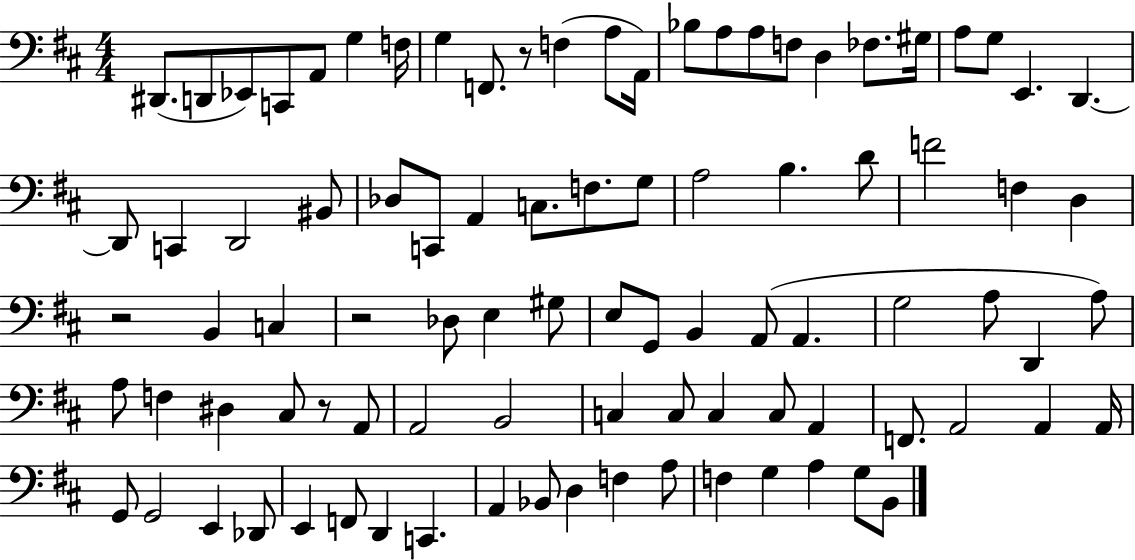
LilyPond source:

{
  \clef bass
  \numericTimeSignature
  \time 4/4
  \key d \major
  dis,8.( d,8 ees,8) c,8 a,8 g4 f16 | g4 f,8. r8 f4( a8 a,16) | bes8 a8 a8 f8 d4 fes8. gis16 | a8 g8 e,4. d,4.~ | \break d,8 c,4 d,2 bis,8 | des8 c,8 a,4 c8. f8. g8 | a2 b4. d'8 | f'2 f4 d4 | \break r2 b,4 c4 | r2 des8 e4 gis8 | e8 g,8 b,4 a,8( a,4. | g2 a8 d,4 a8) | \break a8 f4 dis4 cis8 r8 a,8 | a,2 b,2 | c4 c8 c4 c8 a,4 | f,8. a,2 a,4 a,16 | \break g,8 g,2 e,4 des,8 | e,4 f,8 d,4 c,4. | a,4 bes,8 d4 f4 a8 | f4 g4 a4 g8 b,8 | \break \bar "|."
}